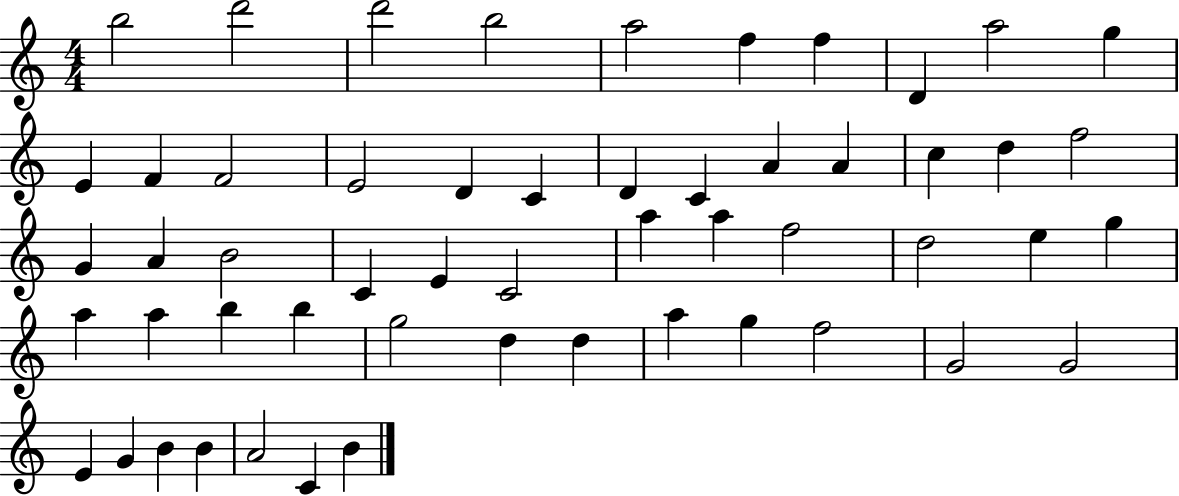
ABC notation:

X:1
T:
M:4/4
L:1/8
K:C
b4 d'4 | d'4 b4 | a4 f2 f2 | D2 a4 g2 |
E2 F2 F4 | E4 D2 C2 | D2 C2 A2 A2 | c2 d2 f4 |
G2 A2 B4 | C2 E2 C4 | a2 a2 f4 | d4 e2 g2 |
a2 a2 b2 b2 | g4 d2 d2 | a2 g2 f4 | G4 G4 |
E2 G2 B2 B2 | A4 C2 B2 |]